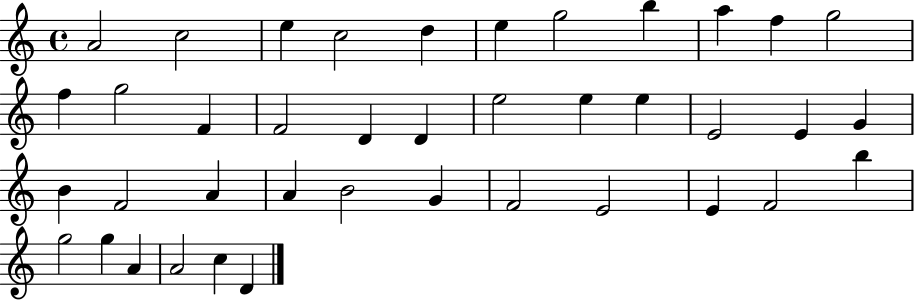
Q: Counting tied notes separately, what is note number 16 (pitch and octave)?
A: D4